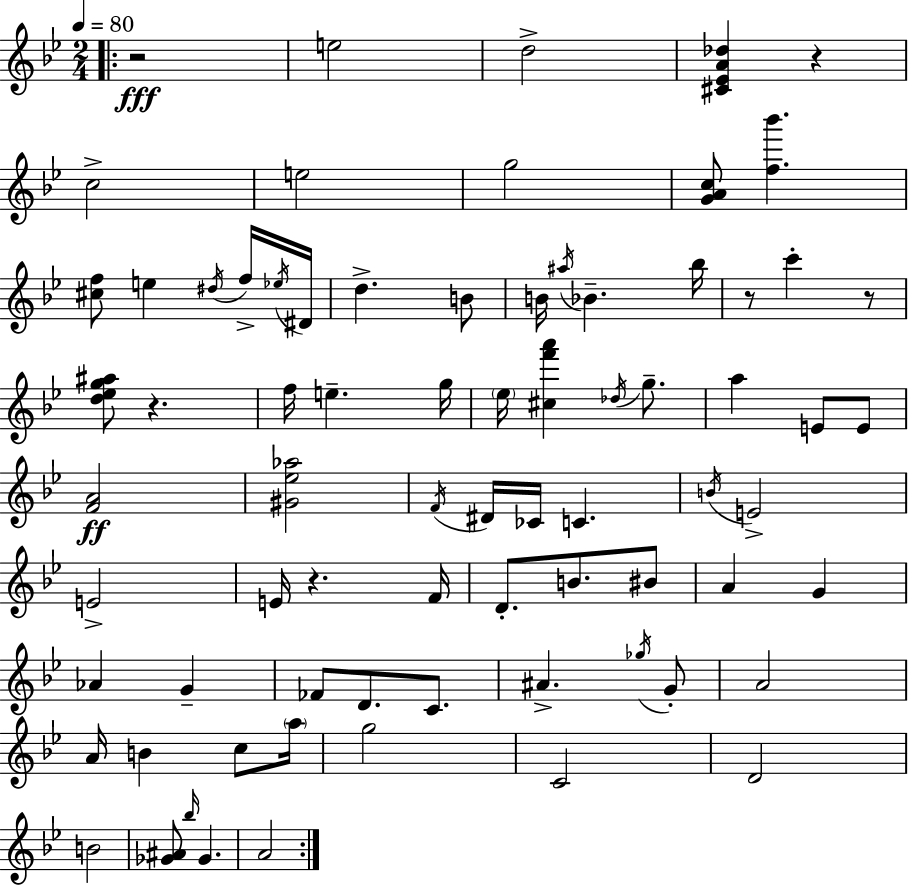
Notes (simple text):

R/h E5/h D5/h [C#4,Eb4,A4,Db5]/q R/q C5/h E5/h G5/h [G4,A4,C5]/e [F5,Bb6]/q. [C#5,F5]/e E5/q {D#5/s} F5/s {Eb5/s} D#4/s D5/q. B4/e B4/s {A#5/s} Bb4/q. Bb5/s R/e C6/q R/e [D5,Eb5,G5,A#5]/e R/q. F5/s E5/q. G5/s Eb5/s [C#5,F6,A6]/q {Db5/s} G5/e. A5/q E4/e E4/e [F4,A4]/h [G#4,Eb5,Ab5]/h {F4/s} D#4/s Cb4/s C4/q. {B4/s} E4/h E4/h E4/s R/q. F4/s D4/e. B4/e. B#4/e A4/q G4/q Ab4/q G4/q Fb4/e D4/e. C4/e. A#4/q. {Gb5/s} G4/e A4/h A4/s B4/q C5/e A5/s G5/h C4/h D4/h B4/h [Gb4,A#4]/e {Bb5/s} Gb4/q. A4/h